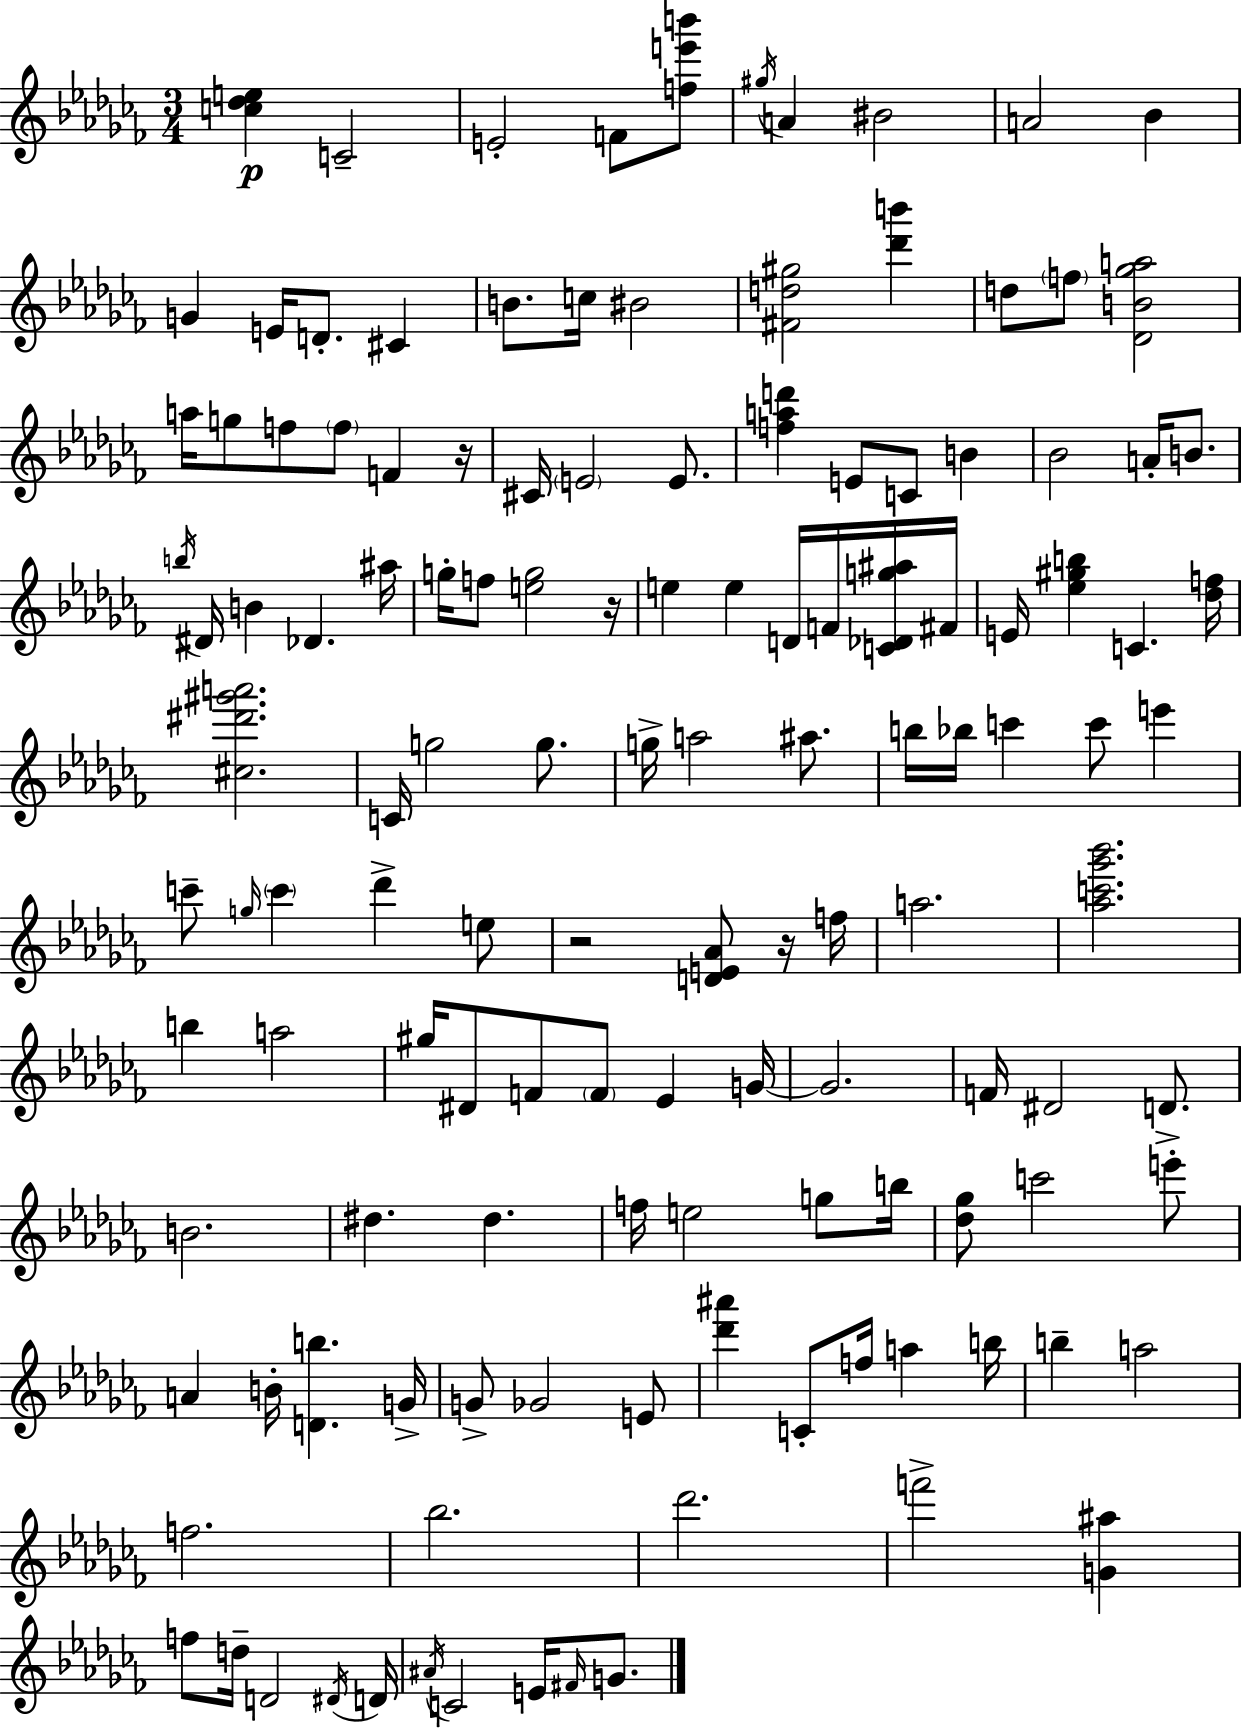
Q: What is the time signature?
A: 3/4